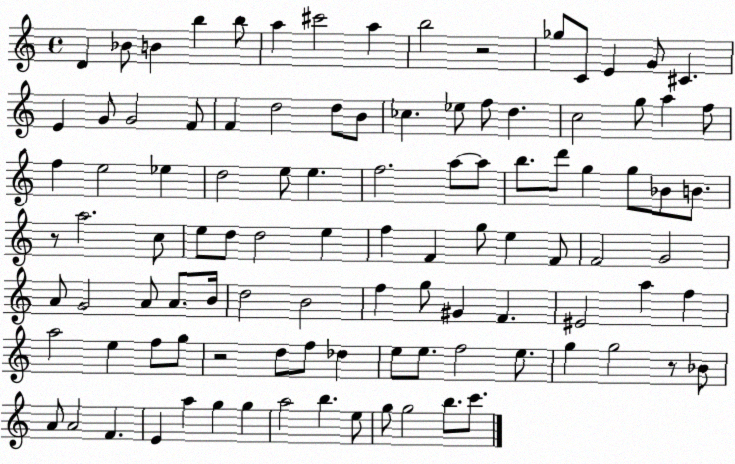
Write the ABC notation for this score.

X:1
T:
M:C
L:1/8
K:C
D2 _B =B2 =b2 =b | a2 ^c'4 a2 | b4 z4 | _g C E2 =G ^C3 |
E2 G G4 F | F2 d4 d B | _c3 _e f d3 | c4 g a2 f |
f2 e4 _e2 | d4 e e3 | f6 a- a | b3/2 d' g2 g _B =B3/2 |
z a6 c | e d d4 e2 | f2 F2 g e2 F | F4 G4 |
A G4 A A3/2 B/2 | d4 B4 | f2 g ^G2 F3 | ^E4 a2 f2 |
a4 e2 f g | z4 d f _d2 | e e3/2 f4 e3/2 | g2 g4 z _B |
A A4 F3 | E2 a2 g2 g2 | a4 b3 e | g g4 b3/2 c'3/2 |]